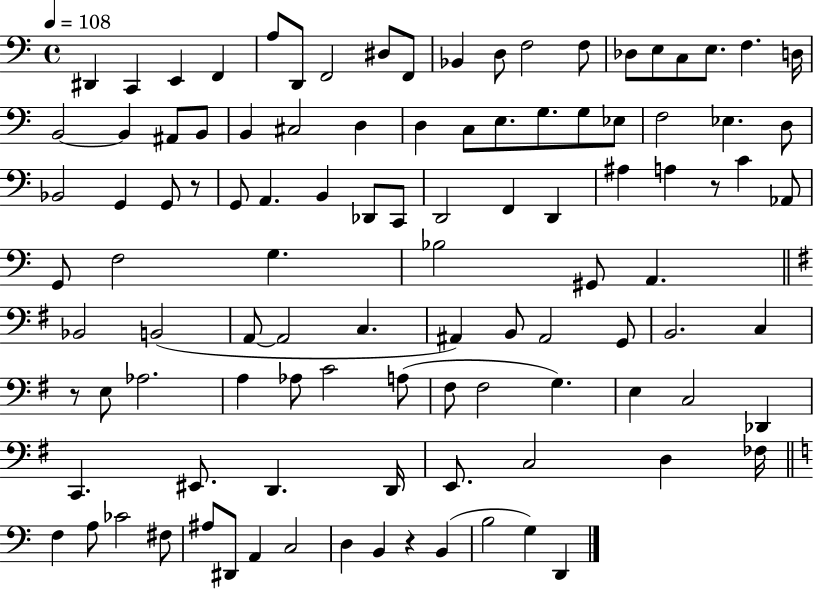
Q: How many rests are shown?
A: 4